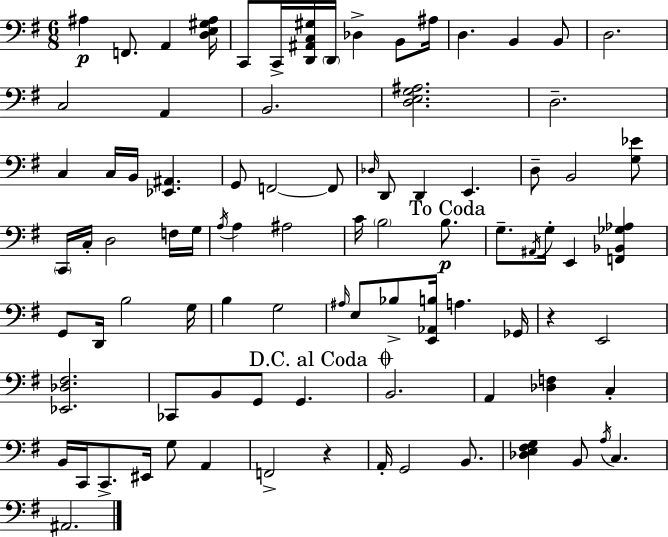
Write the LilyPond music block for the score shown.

{
  \clef bass
  \numericTimeSignature
  \time 6/8
  \key g \major
  ais4\p f,8. a,4 <d e gis ais>16 | c,8 c,16-> <d, ais, c gis>16 \parenthesize d,16 des4-> b,8 ais16 | d4. b,4 b,8 | d2. | \break c2 a,4 | b,2. | <d e g ais>2. | d2.-- | \break c4 c16 b,16 <ees, ais,>4. | g,8 f,2~ f,8 | \grace { des16 } d,8 d,4 e,4. | d8-- b,2 <g ees'>8 | \break \parenthesize c,16 c16-. d2 f16 g16 | \acciaccatura { a16 } a4 ais2 | c'16 \parenthesize b2 b8.\p | \once \override Score.RehearsalMark.break-visibility = #begin-of-line-invisible \once \override Score.RehearsalMark.self-alignment-X = #RIGHT \mark "To Coda" g8.-- \acciaccatura { ais,16 } g16-. e,4 <f, bes, ges aes>4 | \break g,8 d,16 b2 g16 | b4 g2 | \grace { ais16 } e8 bes8-> <e, aes, b>16 a4. ges,16 | r4 e,2 | \break <ees, des fis>2. | ces,8 b,8 g,8 g,4. | \once \override Score.RehearsalMark.break-visibility = #begin-of-line-invisible \once \override Score.RehearsalMark.self-alignment-X = #RIGHT \mark "D.C. al Coda" <>^\markup { \musicglyph "scripts.coda" } b,2. | a,4 <des f>4 c4-. | \break b,16 c,16 c,8.-> eis,16 g8 a,4 | f,2-> r4 | a,16-. g,2 b,8. | <des e fis g>4 b,8 \acciaccatura { a16 } c4. | \break ais,2. | \bar "|."
}